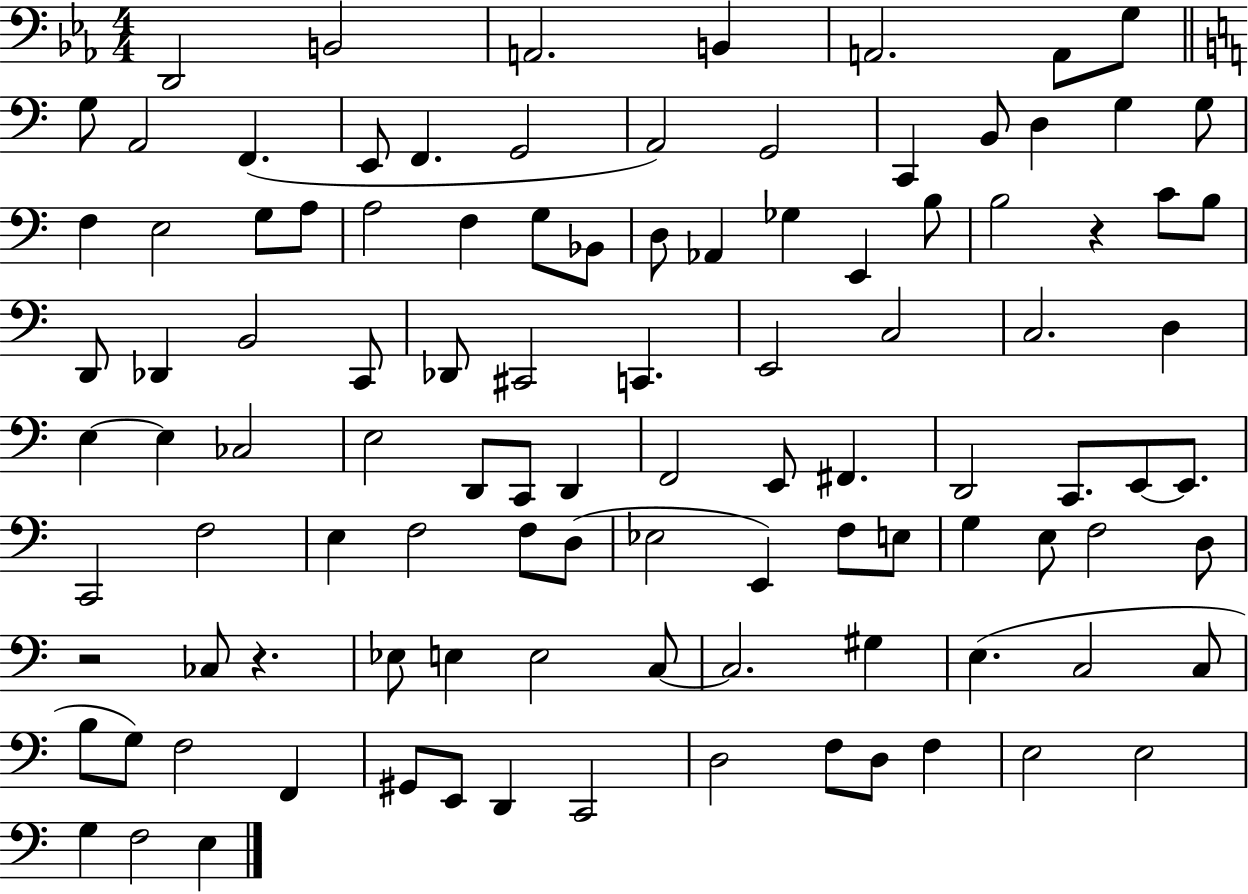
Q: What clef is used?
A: bass